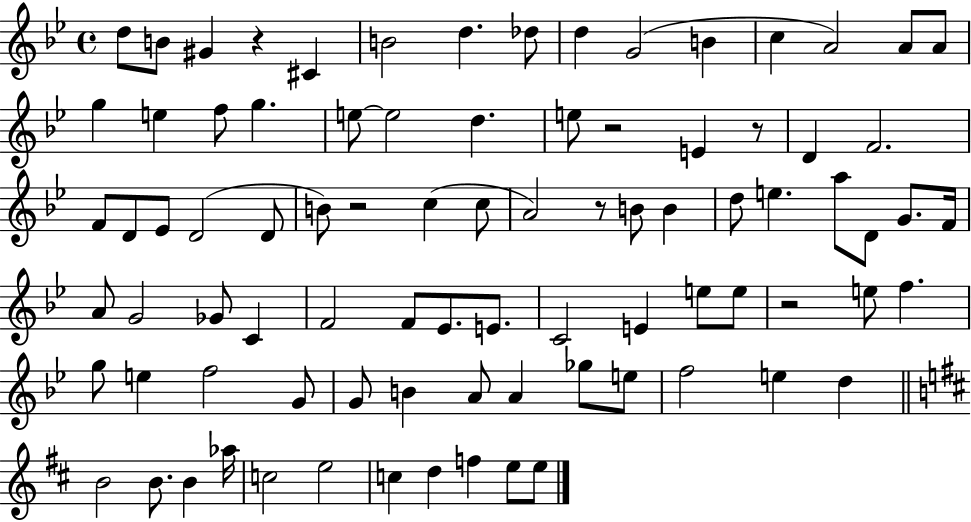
{
  \clef treble
  \time 4/4
  \defaultTimeSignature
  \key bes \major
  d''8 b'8 gis'4 r4 cis'4 | b'2 d''4. des''8 | d''4 g'2( b'4 | c''4 a'2) a'8 a'8 | \break g''4 e''4 f''8 g''4. | e''8~ e''2 d''4. | e''8 r2 e'4 r8 | d'4 f'2. | \break f'8 d'8 ees'8 d'2( d'8 | b'8) r2 c''4( c''8 | a'2) r8 b'8 b'4 | d''8 e''4. a''8 d'8 g'8. f'16 | \break a'8 g'2 ges'8 c'4 | f'2 f'8 ees'8. e'8. | c'2 e'4 e''8 e''8 | r2 e''8 f''4. | \break g''8 e''4 f''2 g'8 | g'8 b'4 a'8 a'4 ges''8 e''8 | f''2 e''4 d''4 | \bar "||" \break \key d \major b'2 b'8. b'4 aes''16 | c''2 e''2 | c''4 d''4 f''4 e''8 e''8 | \bar "|."
}